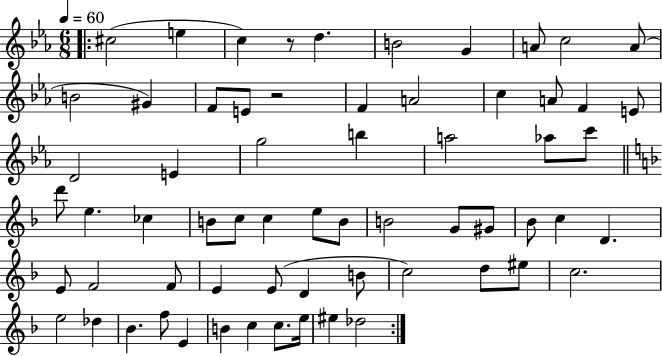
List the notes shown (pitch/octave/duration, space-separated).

C#5/h E5/q C5/q R/e D5/q. B4/h G4/q A4/e C5/h A4/e B4/h G#4/q F4/e E4/e R/h F4/q A4/h C5/q A4/e F4/q E4/e D4/h E4/q G5/h B5/q A5/h Ab5/e C6/e D6/e E5/q. Cb5/q B4/e C5/e C5/q E5/e B4/e B4/h G4/e G#4/e Bb4/e C5/q D4/q. E4/e F4/h F4/e E4/q E4/e D4/q B4/e C5/h D5/e E#5/e C5/h. E5/h Db5/q Bb4/q. F5/e E4/q B4/q C5/q C5/e. E5/s E#5/q Db5/h